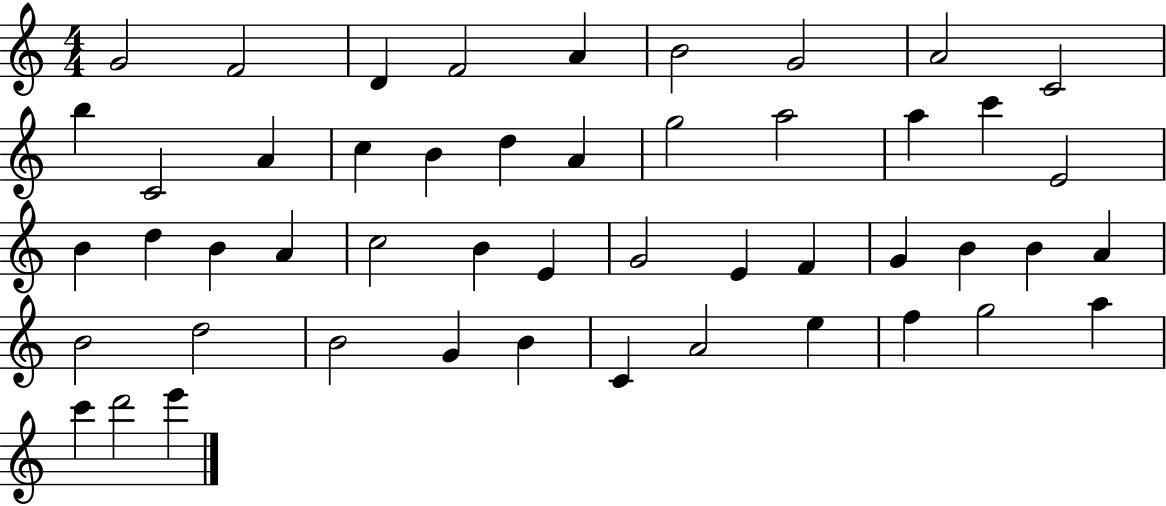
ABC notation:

X:1
T:
M:4/4
L:1/8
K:C
G4 F4 | D2 F4 A2 | B4 G4 | A4 C4 |
b2 C4 A2 | c2 B2 d2 A2 | g4 a4 | a2 c'2 E4 |
B2 d2 B2 A2 | c4 B2 E2 | G4 E2 F2 | G2 B2 B2 A2 |
B4 d4 | B4 G2 B2 | C2 A4 e2 | f2 g4 a2 |
c'2 d'4 e'2 |]